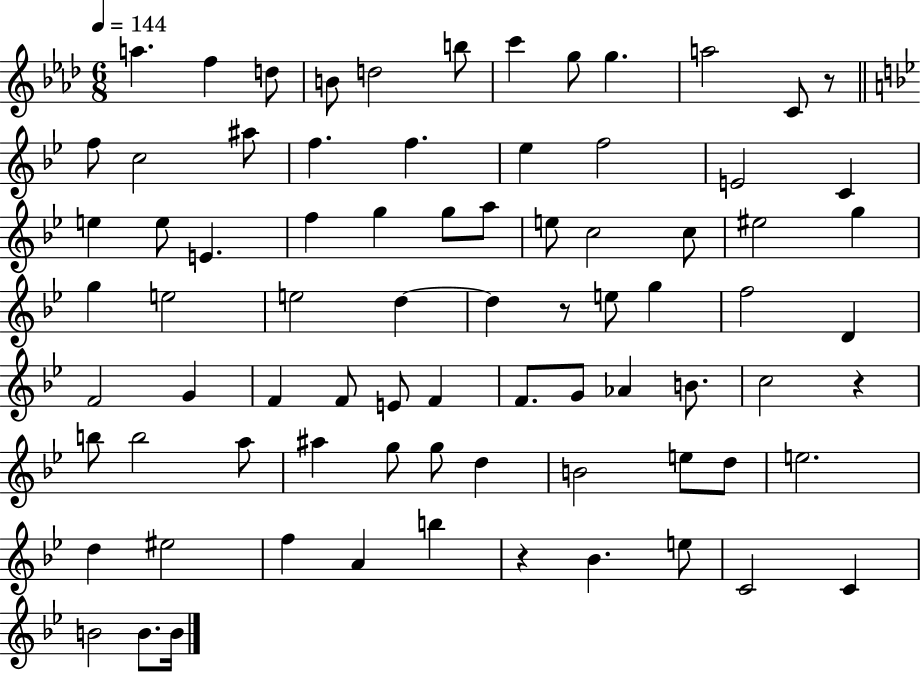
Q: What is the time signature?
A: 6/8